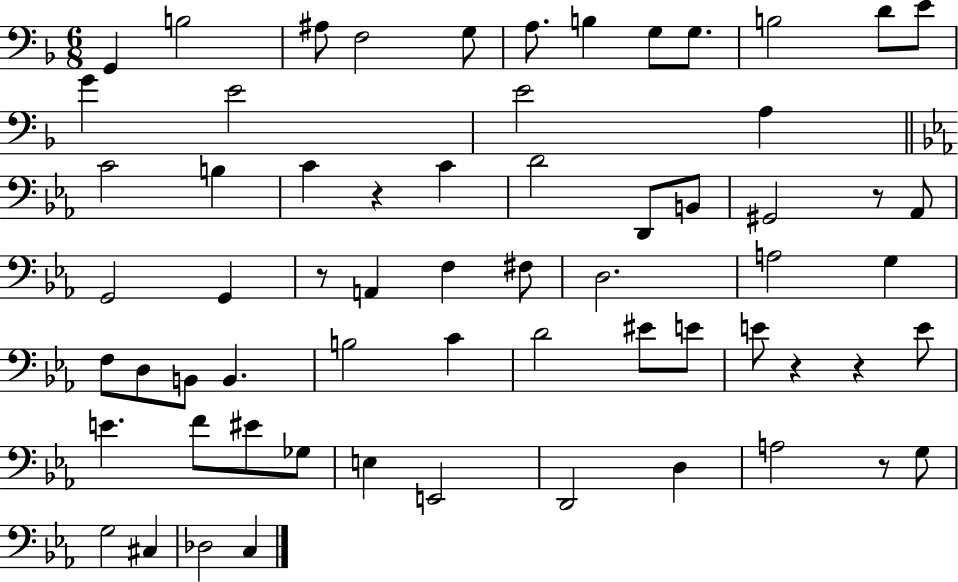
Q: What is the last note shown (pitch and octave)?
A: C3